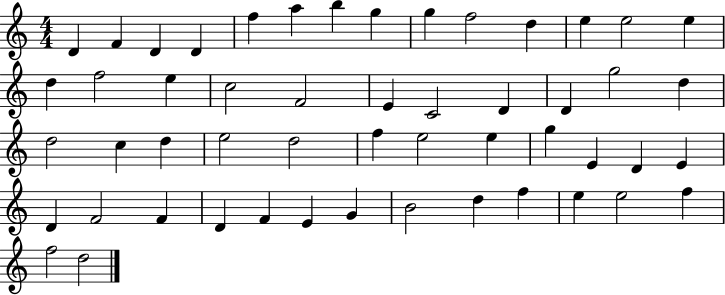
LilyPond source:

{
  \clef treble
  \numericTimeSignature
  \time 4/4
  \key c \major
  d'4 f'4 d'4 d'4 | f''4 a''4 b''4 g''4 | g''4 f''2 d''4 | e''4 e''2 e''4 | \break d''4 f''2 e''4 | c''2 f'2 | e'4 c'2 d'4 | d'4 g''2 d''4 | \break d''2 c''4 d''4 | e''2 d''2 | f''4 e''2 e''4 | g''4 e'4 d'4 e'4 | \break d'4 f'2 f'4 | d'4 f'4 e'4 g'4 | b'2 d''4 f''4 | e''4 e''2 f''4 | \break f''2 d''2 | \bar "|."
}